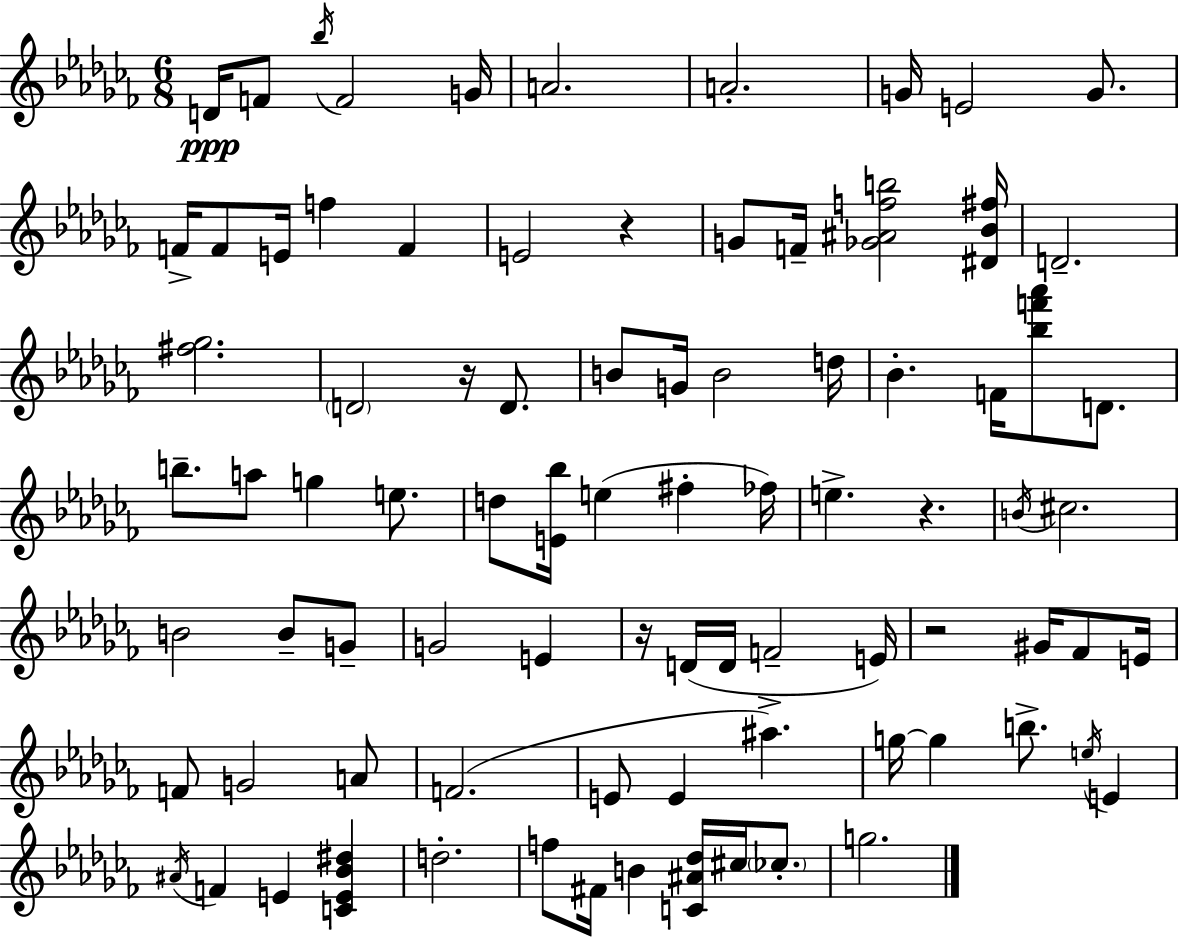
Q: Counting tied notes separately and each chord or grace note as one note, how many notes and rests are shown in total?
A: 85